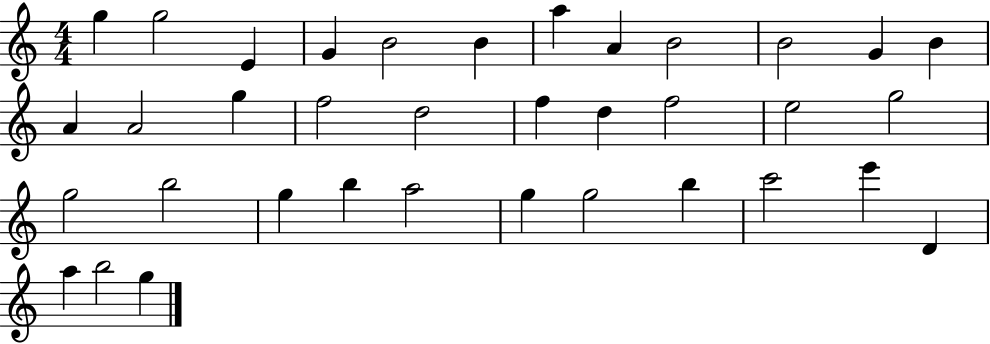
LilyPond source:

{
  \clef treble
  \numericTimeSignature
  \time 4/4
  \key c \major
  g''4 g''2 e'4 | g'4 b'2 b'4 | a''4 a'4 b'2 | b'2 g'4 b'4 | \break a'4 a'2 g''4 | f''2 d''2 | f''4 d''4 f''2 | e''2 g''2 | \break g''2 b''2 | g''4 b''4 a''2 | g''4 g''2 b''4 | c'''2 e'''4 d'4 | \break a''4 b''2 g''4 | \bar "|."
}